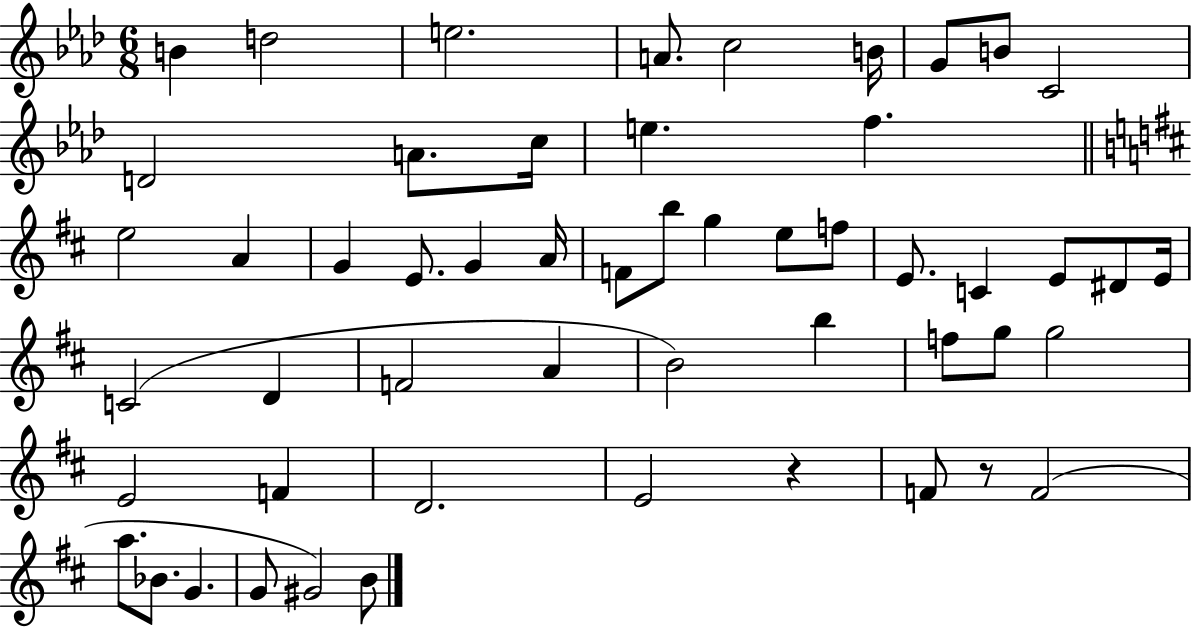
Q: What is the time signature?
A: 6/8